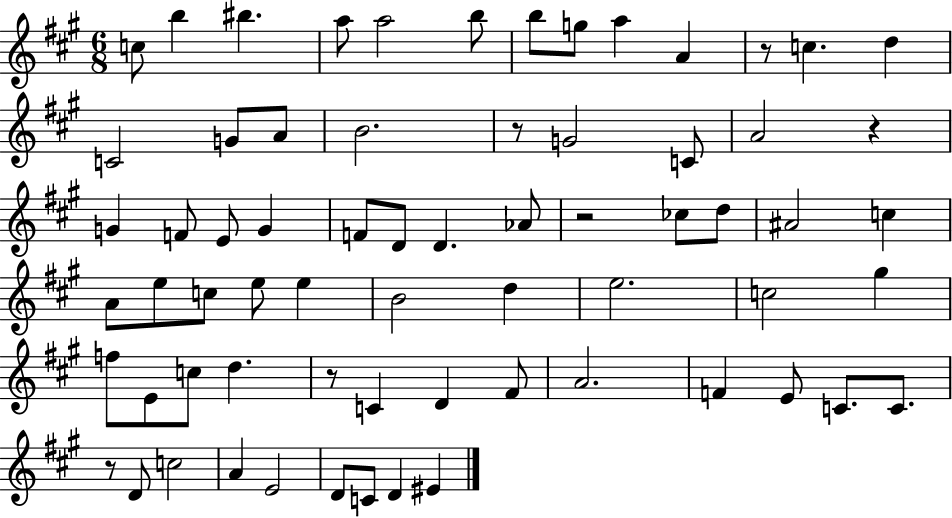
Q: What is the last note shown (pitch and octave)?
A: E#4